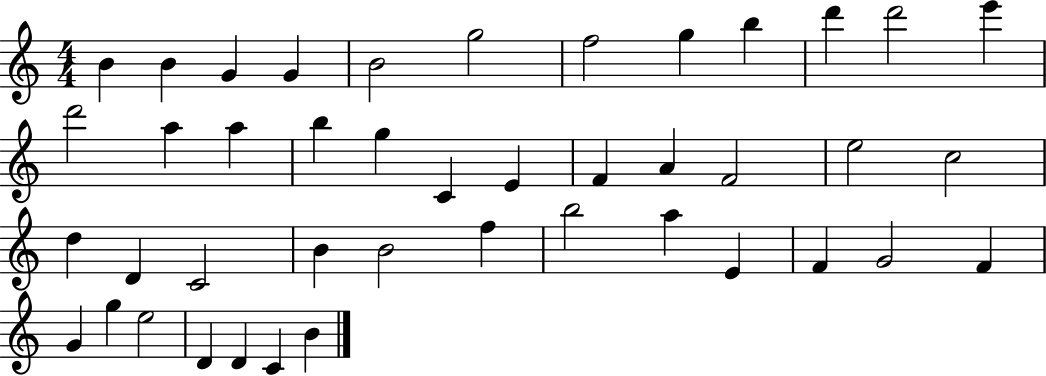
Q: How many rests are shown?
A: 0